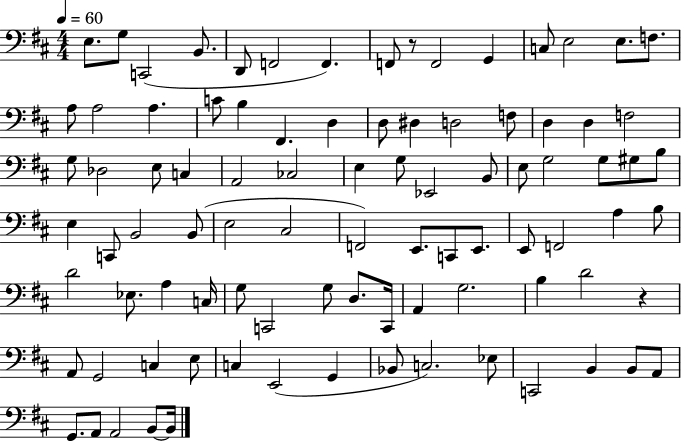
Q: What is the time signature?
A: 4/4